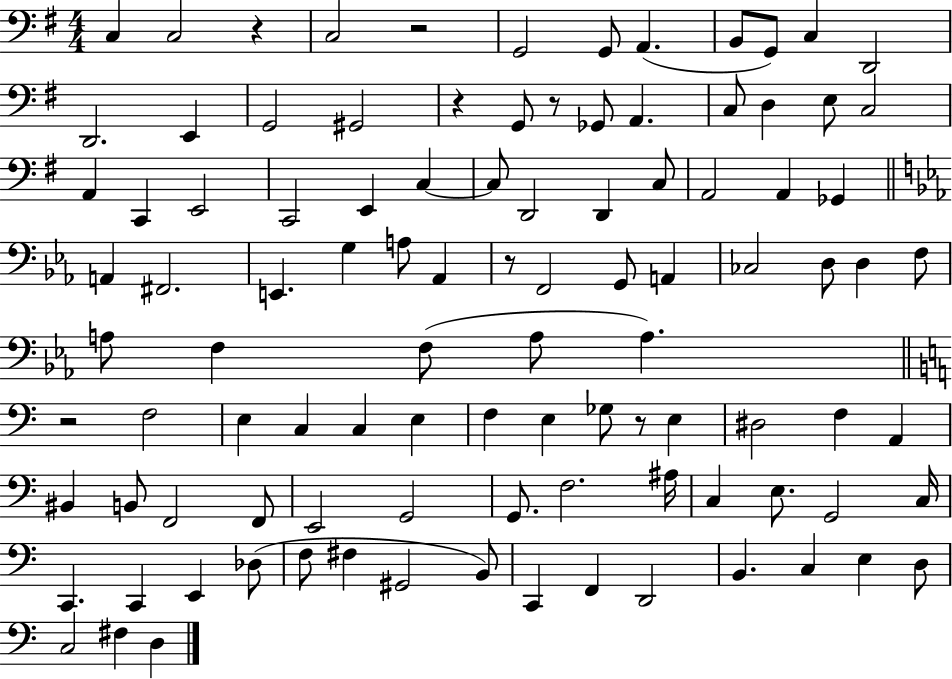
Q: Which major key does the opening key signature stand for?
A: G major